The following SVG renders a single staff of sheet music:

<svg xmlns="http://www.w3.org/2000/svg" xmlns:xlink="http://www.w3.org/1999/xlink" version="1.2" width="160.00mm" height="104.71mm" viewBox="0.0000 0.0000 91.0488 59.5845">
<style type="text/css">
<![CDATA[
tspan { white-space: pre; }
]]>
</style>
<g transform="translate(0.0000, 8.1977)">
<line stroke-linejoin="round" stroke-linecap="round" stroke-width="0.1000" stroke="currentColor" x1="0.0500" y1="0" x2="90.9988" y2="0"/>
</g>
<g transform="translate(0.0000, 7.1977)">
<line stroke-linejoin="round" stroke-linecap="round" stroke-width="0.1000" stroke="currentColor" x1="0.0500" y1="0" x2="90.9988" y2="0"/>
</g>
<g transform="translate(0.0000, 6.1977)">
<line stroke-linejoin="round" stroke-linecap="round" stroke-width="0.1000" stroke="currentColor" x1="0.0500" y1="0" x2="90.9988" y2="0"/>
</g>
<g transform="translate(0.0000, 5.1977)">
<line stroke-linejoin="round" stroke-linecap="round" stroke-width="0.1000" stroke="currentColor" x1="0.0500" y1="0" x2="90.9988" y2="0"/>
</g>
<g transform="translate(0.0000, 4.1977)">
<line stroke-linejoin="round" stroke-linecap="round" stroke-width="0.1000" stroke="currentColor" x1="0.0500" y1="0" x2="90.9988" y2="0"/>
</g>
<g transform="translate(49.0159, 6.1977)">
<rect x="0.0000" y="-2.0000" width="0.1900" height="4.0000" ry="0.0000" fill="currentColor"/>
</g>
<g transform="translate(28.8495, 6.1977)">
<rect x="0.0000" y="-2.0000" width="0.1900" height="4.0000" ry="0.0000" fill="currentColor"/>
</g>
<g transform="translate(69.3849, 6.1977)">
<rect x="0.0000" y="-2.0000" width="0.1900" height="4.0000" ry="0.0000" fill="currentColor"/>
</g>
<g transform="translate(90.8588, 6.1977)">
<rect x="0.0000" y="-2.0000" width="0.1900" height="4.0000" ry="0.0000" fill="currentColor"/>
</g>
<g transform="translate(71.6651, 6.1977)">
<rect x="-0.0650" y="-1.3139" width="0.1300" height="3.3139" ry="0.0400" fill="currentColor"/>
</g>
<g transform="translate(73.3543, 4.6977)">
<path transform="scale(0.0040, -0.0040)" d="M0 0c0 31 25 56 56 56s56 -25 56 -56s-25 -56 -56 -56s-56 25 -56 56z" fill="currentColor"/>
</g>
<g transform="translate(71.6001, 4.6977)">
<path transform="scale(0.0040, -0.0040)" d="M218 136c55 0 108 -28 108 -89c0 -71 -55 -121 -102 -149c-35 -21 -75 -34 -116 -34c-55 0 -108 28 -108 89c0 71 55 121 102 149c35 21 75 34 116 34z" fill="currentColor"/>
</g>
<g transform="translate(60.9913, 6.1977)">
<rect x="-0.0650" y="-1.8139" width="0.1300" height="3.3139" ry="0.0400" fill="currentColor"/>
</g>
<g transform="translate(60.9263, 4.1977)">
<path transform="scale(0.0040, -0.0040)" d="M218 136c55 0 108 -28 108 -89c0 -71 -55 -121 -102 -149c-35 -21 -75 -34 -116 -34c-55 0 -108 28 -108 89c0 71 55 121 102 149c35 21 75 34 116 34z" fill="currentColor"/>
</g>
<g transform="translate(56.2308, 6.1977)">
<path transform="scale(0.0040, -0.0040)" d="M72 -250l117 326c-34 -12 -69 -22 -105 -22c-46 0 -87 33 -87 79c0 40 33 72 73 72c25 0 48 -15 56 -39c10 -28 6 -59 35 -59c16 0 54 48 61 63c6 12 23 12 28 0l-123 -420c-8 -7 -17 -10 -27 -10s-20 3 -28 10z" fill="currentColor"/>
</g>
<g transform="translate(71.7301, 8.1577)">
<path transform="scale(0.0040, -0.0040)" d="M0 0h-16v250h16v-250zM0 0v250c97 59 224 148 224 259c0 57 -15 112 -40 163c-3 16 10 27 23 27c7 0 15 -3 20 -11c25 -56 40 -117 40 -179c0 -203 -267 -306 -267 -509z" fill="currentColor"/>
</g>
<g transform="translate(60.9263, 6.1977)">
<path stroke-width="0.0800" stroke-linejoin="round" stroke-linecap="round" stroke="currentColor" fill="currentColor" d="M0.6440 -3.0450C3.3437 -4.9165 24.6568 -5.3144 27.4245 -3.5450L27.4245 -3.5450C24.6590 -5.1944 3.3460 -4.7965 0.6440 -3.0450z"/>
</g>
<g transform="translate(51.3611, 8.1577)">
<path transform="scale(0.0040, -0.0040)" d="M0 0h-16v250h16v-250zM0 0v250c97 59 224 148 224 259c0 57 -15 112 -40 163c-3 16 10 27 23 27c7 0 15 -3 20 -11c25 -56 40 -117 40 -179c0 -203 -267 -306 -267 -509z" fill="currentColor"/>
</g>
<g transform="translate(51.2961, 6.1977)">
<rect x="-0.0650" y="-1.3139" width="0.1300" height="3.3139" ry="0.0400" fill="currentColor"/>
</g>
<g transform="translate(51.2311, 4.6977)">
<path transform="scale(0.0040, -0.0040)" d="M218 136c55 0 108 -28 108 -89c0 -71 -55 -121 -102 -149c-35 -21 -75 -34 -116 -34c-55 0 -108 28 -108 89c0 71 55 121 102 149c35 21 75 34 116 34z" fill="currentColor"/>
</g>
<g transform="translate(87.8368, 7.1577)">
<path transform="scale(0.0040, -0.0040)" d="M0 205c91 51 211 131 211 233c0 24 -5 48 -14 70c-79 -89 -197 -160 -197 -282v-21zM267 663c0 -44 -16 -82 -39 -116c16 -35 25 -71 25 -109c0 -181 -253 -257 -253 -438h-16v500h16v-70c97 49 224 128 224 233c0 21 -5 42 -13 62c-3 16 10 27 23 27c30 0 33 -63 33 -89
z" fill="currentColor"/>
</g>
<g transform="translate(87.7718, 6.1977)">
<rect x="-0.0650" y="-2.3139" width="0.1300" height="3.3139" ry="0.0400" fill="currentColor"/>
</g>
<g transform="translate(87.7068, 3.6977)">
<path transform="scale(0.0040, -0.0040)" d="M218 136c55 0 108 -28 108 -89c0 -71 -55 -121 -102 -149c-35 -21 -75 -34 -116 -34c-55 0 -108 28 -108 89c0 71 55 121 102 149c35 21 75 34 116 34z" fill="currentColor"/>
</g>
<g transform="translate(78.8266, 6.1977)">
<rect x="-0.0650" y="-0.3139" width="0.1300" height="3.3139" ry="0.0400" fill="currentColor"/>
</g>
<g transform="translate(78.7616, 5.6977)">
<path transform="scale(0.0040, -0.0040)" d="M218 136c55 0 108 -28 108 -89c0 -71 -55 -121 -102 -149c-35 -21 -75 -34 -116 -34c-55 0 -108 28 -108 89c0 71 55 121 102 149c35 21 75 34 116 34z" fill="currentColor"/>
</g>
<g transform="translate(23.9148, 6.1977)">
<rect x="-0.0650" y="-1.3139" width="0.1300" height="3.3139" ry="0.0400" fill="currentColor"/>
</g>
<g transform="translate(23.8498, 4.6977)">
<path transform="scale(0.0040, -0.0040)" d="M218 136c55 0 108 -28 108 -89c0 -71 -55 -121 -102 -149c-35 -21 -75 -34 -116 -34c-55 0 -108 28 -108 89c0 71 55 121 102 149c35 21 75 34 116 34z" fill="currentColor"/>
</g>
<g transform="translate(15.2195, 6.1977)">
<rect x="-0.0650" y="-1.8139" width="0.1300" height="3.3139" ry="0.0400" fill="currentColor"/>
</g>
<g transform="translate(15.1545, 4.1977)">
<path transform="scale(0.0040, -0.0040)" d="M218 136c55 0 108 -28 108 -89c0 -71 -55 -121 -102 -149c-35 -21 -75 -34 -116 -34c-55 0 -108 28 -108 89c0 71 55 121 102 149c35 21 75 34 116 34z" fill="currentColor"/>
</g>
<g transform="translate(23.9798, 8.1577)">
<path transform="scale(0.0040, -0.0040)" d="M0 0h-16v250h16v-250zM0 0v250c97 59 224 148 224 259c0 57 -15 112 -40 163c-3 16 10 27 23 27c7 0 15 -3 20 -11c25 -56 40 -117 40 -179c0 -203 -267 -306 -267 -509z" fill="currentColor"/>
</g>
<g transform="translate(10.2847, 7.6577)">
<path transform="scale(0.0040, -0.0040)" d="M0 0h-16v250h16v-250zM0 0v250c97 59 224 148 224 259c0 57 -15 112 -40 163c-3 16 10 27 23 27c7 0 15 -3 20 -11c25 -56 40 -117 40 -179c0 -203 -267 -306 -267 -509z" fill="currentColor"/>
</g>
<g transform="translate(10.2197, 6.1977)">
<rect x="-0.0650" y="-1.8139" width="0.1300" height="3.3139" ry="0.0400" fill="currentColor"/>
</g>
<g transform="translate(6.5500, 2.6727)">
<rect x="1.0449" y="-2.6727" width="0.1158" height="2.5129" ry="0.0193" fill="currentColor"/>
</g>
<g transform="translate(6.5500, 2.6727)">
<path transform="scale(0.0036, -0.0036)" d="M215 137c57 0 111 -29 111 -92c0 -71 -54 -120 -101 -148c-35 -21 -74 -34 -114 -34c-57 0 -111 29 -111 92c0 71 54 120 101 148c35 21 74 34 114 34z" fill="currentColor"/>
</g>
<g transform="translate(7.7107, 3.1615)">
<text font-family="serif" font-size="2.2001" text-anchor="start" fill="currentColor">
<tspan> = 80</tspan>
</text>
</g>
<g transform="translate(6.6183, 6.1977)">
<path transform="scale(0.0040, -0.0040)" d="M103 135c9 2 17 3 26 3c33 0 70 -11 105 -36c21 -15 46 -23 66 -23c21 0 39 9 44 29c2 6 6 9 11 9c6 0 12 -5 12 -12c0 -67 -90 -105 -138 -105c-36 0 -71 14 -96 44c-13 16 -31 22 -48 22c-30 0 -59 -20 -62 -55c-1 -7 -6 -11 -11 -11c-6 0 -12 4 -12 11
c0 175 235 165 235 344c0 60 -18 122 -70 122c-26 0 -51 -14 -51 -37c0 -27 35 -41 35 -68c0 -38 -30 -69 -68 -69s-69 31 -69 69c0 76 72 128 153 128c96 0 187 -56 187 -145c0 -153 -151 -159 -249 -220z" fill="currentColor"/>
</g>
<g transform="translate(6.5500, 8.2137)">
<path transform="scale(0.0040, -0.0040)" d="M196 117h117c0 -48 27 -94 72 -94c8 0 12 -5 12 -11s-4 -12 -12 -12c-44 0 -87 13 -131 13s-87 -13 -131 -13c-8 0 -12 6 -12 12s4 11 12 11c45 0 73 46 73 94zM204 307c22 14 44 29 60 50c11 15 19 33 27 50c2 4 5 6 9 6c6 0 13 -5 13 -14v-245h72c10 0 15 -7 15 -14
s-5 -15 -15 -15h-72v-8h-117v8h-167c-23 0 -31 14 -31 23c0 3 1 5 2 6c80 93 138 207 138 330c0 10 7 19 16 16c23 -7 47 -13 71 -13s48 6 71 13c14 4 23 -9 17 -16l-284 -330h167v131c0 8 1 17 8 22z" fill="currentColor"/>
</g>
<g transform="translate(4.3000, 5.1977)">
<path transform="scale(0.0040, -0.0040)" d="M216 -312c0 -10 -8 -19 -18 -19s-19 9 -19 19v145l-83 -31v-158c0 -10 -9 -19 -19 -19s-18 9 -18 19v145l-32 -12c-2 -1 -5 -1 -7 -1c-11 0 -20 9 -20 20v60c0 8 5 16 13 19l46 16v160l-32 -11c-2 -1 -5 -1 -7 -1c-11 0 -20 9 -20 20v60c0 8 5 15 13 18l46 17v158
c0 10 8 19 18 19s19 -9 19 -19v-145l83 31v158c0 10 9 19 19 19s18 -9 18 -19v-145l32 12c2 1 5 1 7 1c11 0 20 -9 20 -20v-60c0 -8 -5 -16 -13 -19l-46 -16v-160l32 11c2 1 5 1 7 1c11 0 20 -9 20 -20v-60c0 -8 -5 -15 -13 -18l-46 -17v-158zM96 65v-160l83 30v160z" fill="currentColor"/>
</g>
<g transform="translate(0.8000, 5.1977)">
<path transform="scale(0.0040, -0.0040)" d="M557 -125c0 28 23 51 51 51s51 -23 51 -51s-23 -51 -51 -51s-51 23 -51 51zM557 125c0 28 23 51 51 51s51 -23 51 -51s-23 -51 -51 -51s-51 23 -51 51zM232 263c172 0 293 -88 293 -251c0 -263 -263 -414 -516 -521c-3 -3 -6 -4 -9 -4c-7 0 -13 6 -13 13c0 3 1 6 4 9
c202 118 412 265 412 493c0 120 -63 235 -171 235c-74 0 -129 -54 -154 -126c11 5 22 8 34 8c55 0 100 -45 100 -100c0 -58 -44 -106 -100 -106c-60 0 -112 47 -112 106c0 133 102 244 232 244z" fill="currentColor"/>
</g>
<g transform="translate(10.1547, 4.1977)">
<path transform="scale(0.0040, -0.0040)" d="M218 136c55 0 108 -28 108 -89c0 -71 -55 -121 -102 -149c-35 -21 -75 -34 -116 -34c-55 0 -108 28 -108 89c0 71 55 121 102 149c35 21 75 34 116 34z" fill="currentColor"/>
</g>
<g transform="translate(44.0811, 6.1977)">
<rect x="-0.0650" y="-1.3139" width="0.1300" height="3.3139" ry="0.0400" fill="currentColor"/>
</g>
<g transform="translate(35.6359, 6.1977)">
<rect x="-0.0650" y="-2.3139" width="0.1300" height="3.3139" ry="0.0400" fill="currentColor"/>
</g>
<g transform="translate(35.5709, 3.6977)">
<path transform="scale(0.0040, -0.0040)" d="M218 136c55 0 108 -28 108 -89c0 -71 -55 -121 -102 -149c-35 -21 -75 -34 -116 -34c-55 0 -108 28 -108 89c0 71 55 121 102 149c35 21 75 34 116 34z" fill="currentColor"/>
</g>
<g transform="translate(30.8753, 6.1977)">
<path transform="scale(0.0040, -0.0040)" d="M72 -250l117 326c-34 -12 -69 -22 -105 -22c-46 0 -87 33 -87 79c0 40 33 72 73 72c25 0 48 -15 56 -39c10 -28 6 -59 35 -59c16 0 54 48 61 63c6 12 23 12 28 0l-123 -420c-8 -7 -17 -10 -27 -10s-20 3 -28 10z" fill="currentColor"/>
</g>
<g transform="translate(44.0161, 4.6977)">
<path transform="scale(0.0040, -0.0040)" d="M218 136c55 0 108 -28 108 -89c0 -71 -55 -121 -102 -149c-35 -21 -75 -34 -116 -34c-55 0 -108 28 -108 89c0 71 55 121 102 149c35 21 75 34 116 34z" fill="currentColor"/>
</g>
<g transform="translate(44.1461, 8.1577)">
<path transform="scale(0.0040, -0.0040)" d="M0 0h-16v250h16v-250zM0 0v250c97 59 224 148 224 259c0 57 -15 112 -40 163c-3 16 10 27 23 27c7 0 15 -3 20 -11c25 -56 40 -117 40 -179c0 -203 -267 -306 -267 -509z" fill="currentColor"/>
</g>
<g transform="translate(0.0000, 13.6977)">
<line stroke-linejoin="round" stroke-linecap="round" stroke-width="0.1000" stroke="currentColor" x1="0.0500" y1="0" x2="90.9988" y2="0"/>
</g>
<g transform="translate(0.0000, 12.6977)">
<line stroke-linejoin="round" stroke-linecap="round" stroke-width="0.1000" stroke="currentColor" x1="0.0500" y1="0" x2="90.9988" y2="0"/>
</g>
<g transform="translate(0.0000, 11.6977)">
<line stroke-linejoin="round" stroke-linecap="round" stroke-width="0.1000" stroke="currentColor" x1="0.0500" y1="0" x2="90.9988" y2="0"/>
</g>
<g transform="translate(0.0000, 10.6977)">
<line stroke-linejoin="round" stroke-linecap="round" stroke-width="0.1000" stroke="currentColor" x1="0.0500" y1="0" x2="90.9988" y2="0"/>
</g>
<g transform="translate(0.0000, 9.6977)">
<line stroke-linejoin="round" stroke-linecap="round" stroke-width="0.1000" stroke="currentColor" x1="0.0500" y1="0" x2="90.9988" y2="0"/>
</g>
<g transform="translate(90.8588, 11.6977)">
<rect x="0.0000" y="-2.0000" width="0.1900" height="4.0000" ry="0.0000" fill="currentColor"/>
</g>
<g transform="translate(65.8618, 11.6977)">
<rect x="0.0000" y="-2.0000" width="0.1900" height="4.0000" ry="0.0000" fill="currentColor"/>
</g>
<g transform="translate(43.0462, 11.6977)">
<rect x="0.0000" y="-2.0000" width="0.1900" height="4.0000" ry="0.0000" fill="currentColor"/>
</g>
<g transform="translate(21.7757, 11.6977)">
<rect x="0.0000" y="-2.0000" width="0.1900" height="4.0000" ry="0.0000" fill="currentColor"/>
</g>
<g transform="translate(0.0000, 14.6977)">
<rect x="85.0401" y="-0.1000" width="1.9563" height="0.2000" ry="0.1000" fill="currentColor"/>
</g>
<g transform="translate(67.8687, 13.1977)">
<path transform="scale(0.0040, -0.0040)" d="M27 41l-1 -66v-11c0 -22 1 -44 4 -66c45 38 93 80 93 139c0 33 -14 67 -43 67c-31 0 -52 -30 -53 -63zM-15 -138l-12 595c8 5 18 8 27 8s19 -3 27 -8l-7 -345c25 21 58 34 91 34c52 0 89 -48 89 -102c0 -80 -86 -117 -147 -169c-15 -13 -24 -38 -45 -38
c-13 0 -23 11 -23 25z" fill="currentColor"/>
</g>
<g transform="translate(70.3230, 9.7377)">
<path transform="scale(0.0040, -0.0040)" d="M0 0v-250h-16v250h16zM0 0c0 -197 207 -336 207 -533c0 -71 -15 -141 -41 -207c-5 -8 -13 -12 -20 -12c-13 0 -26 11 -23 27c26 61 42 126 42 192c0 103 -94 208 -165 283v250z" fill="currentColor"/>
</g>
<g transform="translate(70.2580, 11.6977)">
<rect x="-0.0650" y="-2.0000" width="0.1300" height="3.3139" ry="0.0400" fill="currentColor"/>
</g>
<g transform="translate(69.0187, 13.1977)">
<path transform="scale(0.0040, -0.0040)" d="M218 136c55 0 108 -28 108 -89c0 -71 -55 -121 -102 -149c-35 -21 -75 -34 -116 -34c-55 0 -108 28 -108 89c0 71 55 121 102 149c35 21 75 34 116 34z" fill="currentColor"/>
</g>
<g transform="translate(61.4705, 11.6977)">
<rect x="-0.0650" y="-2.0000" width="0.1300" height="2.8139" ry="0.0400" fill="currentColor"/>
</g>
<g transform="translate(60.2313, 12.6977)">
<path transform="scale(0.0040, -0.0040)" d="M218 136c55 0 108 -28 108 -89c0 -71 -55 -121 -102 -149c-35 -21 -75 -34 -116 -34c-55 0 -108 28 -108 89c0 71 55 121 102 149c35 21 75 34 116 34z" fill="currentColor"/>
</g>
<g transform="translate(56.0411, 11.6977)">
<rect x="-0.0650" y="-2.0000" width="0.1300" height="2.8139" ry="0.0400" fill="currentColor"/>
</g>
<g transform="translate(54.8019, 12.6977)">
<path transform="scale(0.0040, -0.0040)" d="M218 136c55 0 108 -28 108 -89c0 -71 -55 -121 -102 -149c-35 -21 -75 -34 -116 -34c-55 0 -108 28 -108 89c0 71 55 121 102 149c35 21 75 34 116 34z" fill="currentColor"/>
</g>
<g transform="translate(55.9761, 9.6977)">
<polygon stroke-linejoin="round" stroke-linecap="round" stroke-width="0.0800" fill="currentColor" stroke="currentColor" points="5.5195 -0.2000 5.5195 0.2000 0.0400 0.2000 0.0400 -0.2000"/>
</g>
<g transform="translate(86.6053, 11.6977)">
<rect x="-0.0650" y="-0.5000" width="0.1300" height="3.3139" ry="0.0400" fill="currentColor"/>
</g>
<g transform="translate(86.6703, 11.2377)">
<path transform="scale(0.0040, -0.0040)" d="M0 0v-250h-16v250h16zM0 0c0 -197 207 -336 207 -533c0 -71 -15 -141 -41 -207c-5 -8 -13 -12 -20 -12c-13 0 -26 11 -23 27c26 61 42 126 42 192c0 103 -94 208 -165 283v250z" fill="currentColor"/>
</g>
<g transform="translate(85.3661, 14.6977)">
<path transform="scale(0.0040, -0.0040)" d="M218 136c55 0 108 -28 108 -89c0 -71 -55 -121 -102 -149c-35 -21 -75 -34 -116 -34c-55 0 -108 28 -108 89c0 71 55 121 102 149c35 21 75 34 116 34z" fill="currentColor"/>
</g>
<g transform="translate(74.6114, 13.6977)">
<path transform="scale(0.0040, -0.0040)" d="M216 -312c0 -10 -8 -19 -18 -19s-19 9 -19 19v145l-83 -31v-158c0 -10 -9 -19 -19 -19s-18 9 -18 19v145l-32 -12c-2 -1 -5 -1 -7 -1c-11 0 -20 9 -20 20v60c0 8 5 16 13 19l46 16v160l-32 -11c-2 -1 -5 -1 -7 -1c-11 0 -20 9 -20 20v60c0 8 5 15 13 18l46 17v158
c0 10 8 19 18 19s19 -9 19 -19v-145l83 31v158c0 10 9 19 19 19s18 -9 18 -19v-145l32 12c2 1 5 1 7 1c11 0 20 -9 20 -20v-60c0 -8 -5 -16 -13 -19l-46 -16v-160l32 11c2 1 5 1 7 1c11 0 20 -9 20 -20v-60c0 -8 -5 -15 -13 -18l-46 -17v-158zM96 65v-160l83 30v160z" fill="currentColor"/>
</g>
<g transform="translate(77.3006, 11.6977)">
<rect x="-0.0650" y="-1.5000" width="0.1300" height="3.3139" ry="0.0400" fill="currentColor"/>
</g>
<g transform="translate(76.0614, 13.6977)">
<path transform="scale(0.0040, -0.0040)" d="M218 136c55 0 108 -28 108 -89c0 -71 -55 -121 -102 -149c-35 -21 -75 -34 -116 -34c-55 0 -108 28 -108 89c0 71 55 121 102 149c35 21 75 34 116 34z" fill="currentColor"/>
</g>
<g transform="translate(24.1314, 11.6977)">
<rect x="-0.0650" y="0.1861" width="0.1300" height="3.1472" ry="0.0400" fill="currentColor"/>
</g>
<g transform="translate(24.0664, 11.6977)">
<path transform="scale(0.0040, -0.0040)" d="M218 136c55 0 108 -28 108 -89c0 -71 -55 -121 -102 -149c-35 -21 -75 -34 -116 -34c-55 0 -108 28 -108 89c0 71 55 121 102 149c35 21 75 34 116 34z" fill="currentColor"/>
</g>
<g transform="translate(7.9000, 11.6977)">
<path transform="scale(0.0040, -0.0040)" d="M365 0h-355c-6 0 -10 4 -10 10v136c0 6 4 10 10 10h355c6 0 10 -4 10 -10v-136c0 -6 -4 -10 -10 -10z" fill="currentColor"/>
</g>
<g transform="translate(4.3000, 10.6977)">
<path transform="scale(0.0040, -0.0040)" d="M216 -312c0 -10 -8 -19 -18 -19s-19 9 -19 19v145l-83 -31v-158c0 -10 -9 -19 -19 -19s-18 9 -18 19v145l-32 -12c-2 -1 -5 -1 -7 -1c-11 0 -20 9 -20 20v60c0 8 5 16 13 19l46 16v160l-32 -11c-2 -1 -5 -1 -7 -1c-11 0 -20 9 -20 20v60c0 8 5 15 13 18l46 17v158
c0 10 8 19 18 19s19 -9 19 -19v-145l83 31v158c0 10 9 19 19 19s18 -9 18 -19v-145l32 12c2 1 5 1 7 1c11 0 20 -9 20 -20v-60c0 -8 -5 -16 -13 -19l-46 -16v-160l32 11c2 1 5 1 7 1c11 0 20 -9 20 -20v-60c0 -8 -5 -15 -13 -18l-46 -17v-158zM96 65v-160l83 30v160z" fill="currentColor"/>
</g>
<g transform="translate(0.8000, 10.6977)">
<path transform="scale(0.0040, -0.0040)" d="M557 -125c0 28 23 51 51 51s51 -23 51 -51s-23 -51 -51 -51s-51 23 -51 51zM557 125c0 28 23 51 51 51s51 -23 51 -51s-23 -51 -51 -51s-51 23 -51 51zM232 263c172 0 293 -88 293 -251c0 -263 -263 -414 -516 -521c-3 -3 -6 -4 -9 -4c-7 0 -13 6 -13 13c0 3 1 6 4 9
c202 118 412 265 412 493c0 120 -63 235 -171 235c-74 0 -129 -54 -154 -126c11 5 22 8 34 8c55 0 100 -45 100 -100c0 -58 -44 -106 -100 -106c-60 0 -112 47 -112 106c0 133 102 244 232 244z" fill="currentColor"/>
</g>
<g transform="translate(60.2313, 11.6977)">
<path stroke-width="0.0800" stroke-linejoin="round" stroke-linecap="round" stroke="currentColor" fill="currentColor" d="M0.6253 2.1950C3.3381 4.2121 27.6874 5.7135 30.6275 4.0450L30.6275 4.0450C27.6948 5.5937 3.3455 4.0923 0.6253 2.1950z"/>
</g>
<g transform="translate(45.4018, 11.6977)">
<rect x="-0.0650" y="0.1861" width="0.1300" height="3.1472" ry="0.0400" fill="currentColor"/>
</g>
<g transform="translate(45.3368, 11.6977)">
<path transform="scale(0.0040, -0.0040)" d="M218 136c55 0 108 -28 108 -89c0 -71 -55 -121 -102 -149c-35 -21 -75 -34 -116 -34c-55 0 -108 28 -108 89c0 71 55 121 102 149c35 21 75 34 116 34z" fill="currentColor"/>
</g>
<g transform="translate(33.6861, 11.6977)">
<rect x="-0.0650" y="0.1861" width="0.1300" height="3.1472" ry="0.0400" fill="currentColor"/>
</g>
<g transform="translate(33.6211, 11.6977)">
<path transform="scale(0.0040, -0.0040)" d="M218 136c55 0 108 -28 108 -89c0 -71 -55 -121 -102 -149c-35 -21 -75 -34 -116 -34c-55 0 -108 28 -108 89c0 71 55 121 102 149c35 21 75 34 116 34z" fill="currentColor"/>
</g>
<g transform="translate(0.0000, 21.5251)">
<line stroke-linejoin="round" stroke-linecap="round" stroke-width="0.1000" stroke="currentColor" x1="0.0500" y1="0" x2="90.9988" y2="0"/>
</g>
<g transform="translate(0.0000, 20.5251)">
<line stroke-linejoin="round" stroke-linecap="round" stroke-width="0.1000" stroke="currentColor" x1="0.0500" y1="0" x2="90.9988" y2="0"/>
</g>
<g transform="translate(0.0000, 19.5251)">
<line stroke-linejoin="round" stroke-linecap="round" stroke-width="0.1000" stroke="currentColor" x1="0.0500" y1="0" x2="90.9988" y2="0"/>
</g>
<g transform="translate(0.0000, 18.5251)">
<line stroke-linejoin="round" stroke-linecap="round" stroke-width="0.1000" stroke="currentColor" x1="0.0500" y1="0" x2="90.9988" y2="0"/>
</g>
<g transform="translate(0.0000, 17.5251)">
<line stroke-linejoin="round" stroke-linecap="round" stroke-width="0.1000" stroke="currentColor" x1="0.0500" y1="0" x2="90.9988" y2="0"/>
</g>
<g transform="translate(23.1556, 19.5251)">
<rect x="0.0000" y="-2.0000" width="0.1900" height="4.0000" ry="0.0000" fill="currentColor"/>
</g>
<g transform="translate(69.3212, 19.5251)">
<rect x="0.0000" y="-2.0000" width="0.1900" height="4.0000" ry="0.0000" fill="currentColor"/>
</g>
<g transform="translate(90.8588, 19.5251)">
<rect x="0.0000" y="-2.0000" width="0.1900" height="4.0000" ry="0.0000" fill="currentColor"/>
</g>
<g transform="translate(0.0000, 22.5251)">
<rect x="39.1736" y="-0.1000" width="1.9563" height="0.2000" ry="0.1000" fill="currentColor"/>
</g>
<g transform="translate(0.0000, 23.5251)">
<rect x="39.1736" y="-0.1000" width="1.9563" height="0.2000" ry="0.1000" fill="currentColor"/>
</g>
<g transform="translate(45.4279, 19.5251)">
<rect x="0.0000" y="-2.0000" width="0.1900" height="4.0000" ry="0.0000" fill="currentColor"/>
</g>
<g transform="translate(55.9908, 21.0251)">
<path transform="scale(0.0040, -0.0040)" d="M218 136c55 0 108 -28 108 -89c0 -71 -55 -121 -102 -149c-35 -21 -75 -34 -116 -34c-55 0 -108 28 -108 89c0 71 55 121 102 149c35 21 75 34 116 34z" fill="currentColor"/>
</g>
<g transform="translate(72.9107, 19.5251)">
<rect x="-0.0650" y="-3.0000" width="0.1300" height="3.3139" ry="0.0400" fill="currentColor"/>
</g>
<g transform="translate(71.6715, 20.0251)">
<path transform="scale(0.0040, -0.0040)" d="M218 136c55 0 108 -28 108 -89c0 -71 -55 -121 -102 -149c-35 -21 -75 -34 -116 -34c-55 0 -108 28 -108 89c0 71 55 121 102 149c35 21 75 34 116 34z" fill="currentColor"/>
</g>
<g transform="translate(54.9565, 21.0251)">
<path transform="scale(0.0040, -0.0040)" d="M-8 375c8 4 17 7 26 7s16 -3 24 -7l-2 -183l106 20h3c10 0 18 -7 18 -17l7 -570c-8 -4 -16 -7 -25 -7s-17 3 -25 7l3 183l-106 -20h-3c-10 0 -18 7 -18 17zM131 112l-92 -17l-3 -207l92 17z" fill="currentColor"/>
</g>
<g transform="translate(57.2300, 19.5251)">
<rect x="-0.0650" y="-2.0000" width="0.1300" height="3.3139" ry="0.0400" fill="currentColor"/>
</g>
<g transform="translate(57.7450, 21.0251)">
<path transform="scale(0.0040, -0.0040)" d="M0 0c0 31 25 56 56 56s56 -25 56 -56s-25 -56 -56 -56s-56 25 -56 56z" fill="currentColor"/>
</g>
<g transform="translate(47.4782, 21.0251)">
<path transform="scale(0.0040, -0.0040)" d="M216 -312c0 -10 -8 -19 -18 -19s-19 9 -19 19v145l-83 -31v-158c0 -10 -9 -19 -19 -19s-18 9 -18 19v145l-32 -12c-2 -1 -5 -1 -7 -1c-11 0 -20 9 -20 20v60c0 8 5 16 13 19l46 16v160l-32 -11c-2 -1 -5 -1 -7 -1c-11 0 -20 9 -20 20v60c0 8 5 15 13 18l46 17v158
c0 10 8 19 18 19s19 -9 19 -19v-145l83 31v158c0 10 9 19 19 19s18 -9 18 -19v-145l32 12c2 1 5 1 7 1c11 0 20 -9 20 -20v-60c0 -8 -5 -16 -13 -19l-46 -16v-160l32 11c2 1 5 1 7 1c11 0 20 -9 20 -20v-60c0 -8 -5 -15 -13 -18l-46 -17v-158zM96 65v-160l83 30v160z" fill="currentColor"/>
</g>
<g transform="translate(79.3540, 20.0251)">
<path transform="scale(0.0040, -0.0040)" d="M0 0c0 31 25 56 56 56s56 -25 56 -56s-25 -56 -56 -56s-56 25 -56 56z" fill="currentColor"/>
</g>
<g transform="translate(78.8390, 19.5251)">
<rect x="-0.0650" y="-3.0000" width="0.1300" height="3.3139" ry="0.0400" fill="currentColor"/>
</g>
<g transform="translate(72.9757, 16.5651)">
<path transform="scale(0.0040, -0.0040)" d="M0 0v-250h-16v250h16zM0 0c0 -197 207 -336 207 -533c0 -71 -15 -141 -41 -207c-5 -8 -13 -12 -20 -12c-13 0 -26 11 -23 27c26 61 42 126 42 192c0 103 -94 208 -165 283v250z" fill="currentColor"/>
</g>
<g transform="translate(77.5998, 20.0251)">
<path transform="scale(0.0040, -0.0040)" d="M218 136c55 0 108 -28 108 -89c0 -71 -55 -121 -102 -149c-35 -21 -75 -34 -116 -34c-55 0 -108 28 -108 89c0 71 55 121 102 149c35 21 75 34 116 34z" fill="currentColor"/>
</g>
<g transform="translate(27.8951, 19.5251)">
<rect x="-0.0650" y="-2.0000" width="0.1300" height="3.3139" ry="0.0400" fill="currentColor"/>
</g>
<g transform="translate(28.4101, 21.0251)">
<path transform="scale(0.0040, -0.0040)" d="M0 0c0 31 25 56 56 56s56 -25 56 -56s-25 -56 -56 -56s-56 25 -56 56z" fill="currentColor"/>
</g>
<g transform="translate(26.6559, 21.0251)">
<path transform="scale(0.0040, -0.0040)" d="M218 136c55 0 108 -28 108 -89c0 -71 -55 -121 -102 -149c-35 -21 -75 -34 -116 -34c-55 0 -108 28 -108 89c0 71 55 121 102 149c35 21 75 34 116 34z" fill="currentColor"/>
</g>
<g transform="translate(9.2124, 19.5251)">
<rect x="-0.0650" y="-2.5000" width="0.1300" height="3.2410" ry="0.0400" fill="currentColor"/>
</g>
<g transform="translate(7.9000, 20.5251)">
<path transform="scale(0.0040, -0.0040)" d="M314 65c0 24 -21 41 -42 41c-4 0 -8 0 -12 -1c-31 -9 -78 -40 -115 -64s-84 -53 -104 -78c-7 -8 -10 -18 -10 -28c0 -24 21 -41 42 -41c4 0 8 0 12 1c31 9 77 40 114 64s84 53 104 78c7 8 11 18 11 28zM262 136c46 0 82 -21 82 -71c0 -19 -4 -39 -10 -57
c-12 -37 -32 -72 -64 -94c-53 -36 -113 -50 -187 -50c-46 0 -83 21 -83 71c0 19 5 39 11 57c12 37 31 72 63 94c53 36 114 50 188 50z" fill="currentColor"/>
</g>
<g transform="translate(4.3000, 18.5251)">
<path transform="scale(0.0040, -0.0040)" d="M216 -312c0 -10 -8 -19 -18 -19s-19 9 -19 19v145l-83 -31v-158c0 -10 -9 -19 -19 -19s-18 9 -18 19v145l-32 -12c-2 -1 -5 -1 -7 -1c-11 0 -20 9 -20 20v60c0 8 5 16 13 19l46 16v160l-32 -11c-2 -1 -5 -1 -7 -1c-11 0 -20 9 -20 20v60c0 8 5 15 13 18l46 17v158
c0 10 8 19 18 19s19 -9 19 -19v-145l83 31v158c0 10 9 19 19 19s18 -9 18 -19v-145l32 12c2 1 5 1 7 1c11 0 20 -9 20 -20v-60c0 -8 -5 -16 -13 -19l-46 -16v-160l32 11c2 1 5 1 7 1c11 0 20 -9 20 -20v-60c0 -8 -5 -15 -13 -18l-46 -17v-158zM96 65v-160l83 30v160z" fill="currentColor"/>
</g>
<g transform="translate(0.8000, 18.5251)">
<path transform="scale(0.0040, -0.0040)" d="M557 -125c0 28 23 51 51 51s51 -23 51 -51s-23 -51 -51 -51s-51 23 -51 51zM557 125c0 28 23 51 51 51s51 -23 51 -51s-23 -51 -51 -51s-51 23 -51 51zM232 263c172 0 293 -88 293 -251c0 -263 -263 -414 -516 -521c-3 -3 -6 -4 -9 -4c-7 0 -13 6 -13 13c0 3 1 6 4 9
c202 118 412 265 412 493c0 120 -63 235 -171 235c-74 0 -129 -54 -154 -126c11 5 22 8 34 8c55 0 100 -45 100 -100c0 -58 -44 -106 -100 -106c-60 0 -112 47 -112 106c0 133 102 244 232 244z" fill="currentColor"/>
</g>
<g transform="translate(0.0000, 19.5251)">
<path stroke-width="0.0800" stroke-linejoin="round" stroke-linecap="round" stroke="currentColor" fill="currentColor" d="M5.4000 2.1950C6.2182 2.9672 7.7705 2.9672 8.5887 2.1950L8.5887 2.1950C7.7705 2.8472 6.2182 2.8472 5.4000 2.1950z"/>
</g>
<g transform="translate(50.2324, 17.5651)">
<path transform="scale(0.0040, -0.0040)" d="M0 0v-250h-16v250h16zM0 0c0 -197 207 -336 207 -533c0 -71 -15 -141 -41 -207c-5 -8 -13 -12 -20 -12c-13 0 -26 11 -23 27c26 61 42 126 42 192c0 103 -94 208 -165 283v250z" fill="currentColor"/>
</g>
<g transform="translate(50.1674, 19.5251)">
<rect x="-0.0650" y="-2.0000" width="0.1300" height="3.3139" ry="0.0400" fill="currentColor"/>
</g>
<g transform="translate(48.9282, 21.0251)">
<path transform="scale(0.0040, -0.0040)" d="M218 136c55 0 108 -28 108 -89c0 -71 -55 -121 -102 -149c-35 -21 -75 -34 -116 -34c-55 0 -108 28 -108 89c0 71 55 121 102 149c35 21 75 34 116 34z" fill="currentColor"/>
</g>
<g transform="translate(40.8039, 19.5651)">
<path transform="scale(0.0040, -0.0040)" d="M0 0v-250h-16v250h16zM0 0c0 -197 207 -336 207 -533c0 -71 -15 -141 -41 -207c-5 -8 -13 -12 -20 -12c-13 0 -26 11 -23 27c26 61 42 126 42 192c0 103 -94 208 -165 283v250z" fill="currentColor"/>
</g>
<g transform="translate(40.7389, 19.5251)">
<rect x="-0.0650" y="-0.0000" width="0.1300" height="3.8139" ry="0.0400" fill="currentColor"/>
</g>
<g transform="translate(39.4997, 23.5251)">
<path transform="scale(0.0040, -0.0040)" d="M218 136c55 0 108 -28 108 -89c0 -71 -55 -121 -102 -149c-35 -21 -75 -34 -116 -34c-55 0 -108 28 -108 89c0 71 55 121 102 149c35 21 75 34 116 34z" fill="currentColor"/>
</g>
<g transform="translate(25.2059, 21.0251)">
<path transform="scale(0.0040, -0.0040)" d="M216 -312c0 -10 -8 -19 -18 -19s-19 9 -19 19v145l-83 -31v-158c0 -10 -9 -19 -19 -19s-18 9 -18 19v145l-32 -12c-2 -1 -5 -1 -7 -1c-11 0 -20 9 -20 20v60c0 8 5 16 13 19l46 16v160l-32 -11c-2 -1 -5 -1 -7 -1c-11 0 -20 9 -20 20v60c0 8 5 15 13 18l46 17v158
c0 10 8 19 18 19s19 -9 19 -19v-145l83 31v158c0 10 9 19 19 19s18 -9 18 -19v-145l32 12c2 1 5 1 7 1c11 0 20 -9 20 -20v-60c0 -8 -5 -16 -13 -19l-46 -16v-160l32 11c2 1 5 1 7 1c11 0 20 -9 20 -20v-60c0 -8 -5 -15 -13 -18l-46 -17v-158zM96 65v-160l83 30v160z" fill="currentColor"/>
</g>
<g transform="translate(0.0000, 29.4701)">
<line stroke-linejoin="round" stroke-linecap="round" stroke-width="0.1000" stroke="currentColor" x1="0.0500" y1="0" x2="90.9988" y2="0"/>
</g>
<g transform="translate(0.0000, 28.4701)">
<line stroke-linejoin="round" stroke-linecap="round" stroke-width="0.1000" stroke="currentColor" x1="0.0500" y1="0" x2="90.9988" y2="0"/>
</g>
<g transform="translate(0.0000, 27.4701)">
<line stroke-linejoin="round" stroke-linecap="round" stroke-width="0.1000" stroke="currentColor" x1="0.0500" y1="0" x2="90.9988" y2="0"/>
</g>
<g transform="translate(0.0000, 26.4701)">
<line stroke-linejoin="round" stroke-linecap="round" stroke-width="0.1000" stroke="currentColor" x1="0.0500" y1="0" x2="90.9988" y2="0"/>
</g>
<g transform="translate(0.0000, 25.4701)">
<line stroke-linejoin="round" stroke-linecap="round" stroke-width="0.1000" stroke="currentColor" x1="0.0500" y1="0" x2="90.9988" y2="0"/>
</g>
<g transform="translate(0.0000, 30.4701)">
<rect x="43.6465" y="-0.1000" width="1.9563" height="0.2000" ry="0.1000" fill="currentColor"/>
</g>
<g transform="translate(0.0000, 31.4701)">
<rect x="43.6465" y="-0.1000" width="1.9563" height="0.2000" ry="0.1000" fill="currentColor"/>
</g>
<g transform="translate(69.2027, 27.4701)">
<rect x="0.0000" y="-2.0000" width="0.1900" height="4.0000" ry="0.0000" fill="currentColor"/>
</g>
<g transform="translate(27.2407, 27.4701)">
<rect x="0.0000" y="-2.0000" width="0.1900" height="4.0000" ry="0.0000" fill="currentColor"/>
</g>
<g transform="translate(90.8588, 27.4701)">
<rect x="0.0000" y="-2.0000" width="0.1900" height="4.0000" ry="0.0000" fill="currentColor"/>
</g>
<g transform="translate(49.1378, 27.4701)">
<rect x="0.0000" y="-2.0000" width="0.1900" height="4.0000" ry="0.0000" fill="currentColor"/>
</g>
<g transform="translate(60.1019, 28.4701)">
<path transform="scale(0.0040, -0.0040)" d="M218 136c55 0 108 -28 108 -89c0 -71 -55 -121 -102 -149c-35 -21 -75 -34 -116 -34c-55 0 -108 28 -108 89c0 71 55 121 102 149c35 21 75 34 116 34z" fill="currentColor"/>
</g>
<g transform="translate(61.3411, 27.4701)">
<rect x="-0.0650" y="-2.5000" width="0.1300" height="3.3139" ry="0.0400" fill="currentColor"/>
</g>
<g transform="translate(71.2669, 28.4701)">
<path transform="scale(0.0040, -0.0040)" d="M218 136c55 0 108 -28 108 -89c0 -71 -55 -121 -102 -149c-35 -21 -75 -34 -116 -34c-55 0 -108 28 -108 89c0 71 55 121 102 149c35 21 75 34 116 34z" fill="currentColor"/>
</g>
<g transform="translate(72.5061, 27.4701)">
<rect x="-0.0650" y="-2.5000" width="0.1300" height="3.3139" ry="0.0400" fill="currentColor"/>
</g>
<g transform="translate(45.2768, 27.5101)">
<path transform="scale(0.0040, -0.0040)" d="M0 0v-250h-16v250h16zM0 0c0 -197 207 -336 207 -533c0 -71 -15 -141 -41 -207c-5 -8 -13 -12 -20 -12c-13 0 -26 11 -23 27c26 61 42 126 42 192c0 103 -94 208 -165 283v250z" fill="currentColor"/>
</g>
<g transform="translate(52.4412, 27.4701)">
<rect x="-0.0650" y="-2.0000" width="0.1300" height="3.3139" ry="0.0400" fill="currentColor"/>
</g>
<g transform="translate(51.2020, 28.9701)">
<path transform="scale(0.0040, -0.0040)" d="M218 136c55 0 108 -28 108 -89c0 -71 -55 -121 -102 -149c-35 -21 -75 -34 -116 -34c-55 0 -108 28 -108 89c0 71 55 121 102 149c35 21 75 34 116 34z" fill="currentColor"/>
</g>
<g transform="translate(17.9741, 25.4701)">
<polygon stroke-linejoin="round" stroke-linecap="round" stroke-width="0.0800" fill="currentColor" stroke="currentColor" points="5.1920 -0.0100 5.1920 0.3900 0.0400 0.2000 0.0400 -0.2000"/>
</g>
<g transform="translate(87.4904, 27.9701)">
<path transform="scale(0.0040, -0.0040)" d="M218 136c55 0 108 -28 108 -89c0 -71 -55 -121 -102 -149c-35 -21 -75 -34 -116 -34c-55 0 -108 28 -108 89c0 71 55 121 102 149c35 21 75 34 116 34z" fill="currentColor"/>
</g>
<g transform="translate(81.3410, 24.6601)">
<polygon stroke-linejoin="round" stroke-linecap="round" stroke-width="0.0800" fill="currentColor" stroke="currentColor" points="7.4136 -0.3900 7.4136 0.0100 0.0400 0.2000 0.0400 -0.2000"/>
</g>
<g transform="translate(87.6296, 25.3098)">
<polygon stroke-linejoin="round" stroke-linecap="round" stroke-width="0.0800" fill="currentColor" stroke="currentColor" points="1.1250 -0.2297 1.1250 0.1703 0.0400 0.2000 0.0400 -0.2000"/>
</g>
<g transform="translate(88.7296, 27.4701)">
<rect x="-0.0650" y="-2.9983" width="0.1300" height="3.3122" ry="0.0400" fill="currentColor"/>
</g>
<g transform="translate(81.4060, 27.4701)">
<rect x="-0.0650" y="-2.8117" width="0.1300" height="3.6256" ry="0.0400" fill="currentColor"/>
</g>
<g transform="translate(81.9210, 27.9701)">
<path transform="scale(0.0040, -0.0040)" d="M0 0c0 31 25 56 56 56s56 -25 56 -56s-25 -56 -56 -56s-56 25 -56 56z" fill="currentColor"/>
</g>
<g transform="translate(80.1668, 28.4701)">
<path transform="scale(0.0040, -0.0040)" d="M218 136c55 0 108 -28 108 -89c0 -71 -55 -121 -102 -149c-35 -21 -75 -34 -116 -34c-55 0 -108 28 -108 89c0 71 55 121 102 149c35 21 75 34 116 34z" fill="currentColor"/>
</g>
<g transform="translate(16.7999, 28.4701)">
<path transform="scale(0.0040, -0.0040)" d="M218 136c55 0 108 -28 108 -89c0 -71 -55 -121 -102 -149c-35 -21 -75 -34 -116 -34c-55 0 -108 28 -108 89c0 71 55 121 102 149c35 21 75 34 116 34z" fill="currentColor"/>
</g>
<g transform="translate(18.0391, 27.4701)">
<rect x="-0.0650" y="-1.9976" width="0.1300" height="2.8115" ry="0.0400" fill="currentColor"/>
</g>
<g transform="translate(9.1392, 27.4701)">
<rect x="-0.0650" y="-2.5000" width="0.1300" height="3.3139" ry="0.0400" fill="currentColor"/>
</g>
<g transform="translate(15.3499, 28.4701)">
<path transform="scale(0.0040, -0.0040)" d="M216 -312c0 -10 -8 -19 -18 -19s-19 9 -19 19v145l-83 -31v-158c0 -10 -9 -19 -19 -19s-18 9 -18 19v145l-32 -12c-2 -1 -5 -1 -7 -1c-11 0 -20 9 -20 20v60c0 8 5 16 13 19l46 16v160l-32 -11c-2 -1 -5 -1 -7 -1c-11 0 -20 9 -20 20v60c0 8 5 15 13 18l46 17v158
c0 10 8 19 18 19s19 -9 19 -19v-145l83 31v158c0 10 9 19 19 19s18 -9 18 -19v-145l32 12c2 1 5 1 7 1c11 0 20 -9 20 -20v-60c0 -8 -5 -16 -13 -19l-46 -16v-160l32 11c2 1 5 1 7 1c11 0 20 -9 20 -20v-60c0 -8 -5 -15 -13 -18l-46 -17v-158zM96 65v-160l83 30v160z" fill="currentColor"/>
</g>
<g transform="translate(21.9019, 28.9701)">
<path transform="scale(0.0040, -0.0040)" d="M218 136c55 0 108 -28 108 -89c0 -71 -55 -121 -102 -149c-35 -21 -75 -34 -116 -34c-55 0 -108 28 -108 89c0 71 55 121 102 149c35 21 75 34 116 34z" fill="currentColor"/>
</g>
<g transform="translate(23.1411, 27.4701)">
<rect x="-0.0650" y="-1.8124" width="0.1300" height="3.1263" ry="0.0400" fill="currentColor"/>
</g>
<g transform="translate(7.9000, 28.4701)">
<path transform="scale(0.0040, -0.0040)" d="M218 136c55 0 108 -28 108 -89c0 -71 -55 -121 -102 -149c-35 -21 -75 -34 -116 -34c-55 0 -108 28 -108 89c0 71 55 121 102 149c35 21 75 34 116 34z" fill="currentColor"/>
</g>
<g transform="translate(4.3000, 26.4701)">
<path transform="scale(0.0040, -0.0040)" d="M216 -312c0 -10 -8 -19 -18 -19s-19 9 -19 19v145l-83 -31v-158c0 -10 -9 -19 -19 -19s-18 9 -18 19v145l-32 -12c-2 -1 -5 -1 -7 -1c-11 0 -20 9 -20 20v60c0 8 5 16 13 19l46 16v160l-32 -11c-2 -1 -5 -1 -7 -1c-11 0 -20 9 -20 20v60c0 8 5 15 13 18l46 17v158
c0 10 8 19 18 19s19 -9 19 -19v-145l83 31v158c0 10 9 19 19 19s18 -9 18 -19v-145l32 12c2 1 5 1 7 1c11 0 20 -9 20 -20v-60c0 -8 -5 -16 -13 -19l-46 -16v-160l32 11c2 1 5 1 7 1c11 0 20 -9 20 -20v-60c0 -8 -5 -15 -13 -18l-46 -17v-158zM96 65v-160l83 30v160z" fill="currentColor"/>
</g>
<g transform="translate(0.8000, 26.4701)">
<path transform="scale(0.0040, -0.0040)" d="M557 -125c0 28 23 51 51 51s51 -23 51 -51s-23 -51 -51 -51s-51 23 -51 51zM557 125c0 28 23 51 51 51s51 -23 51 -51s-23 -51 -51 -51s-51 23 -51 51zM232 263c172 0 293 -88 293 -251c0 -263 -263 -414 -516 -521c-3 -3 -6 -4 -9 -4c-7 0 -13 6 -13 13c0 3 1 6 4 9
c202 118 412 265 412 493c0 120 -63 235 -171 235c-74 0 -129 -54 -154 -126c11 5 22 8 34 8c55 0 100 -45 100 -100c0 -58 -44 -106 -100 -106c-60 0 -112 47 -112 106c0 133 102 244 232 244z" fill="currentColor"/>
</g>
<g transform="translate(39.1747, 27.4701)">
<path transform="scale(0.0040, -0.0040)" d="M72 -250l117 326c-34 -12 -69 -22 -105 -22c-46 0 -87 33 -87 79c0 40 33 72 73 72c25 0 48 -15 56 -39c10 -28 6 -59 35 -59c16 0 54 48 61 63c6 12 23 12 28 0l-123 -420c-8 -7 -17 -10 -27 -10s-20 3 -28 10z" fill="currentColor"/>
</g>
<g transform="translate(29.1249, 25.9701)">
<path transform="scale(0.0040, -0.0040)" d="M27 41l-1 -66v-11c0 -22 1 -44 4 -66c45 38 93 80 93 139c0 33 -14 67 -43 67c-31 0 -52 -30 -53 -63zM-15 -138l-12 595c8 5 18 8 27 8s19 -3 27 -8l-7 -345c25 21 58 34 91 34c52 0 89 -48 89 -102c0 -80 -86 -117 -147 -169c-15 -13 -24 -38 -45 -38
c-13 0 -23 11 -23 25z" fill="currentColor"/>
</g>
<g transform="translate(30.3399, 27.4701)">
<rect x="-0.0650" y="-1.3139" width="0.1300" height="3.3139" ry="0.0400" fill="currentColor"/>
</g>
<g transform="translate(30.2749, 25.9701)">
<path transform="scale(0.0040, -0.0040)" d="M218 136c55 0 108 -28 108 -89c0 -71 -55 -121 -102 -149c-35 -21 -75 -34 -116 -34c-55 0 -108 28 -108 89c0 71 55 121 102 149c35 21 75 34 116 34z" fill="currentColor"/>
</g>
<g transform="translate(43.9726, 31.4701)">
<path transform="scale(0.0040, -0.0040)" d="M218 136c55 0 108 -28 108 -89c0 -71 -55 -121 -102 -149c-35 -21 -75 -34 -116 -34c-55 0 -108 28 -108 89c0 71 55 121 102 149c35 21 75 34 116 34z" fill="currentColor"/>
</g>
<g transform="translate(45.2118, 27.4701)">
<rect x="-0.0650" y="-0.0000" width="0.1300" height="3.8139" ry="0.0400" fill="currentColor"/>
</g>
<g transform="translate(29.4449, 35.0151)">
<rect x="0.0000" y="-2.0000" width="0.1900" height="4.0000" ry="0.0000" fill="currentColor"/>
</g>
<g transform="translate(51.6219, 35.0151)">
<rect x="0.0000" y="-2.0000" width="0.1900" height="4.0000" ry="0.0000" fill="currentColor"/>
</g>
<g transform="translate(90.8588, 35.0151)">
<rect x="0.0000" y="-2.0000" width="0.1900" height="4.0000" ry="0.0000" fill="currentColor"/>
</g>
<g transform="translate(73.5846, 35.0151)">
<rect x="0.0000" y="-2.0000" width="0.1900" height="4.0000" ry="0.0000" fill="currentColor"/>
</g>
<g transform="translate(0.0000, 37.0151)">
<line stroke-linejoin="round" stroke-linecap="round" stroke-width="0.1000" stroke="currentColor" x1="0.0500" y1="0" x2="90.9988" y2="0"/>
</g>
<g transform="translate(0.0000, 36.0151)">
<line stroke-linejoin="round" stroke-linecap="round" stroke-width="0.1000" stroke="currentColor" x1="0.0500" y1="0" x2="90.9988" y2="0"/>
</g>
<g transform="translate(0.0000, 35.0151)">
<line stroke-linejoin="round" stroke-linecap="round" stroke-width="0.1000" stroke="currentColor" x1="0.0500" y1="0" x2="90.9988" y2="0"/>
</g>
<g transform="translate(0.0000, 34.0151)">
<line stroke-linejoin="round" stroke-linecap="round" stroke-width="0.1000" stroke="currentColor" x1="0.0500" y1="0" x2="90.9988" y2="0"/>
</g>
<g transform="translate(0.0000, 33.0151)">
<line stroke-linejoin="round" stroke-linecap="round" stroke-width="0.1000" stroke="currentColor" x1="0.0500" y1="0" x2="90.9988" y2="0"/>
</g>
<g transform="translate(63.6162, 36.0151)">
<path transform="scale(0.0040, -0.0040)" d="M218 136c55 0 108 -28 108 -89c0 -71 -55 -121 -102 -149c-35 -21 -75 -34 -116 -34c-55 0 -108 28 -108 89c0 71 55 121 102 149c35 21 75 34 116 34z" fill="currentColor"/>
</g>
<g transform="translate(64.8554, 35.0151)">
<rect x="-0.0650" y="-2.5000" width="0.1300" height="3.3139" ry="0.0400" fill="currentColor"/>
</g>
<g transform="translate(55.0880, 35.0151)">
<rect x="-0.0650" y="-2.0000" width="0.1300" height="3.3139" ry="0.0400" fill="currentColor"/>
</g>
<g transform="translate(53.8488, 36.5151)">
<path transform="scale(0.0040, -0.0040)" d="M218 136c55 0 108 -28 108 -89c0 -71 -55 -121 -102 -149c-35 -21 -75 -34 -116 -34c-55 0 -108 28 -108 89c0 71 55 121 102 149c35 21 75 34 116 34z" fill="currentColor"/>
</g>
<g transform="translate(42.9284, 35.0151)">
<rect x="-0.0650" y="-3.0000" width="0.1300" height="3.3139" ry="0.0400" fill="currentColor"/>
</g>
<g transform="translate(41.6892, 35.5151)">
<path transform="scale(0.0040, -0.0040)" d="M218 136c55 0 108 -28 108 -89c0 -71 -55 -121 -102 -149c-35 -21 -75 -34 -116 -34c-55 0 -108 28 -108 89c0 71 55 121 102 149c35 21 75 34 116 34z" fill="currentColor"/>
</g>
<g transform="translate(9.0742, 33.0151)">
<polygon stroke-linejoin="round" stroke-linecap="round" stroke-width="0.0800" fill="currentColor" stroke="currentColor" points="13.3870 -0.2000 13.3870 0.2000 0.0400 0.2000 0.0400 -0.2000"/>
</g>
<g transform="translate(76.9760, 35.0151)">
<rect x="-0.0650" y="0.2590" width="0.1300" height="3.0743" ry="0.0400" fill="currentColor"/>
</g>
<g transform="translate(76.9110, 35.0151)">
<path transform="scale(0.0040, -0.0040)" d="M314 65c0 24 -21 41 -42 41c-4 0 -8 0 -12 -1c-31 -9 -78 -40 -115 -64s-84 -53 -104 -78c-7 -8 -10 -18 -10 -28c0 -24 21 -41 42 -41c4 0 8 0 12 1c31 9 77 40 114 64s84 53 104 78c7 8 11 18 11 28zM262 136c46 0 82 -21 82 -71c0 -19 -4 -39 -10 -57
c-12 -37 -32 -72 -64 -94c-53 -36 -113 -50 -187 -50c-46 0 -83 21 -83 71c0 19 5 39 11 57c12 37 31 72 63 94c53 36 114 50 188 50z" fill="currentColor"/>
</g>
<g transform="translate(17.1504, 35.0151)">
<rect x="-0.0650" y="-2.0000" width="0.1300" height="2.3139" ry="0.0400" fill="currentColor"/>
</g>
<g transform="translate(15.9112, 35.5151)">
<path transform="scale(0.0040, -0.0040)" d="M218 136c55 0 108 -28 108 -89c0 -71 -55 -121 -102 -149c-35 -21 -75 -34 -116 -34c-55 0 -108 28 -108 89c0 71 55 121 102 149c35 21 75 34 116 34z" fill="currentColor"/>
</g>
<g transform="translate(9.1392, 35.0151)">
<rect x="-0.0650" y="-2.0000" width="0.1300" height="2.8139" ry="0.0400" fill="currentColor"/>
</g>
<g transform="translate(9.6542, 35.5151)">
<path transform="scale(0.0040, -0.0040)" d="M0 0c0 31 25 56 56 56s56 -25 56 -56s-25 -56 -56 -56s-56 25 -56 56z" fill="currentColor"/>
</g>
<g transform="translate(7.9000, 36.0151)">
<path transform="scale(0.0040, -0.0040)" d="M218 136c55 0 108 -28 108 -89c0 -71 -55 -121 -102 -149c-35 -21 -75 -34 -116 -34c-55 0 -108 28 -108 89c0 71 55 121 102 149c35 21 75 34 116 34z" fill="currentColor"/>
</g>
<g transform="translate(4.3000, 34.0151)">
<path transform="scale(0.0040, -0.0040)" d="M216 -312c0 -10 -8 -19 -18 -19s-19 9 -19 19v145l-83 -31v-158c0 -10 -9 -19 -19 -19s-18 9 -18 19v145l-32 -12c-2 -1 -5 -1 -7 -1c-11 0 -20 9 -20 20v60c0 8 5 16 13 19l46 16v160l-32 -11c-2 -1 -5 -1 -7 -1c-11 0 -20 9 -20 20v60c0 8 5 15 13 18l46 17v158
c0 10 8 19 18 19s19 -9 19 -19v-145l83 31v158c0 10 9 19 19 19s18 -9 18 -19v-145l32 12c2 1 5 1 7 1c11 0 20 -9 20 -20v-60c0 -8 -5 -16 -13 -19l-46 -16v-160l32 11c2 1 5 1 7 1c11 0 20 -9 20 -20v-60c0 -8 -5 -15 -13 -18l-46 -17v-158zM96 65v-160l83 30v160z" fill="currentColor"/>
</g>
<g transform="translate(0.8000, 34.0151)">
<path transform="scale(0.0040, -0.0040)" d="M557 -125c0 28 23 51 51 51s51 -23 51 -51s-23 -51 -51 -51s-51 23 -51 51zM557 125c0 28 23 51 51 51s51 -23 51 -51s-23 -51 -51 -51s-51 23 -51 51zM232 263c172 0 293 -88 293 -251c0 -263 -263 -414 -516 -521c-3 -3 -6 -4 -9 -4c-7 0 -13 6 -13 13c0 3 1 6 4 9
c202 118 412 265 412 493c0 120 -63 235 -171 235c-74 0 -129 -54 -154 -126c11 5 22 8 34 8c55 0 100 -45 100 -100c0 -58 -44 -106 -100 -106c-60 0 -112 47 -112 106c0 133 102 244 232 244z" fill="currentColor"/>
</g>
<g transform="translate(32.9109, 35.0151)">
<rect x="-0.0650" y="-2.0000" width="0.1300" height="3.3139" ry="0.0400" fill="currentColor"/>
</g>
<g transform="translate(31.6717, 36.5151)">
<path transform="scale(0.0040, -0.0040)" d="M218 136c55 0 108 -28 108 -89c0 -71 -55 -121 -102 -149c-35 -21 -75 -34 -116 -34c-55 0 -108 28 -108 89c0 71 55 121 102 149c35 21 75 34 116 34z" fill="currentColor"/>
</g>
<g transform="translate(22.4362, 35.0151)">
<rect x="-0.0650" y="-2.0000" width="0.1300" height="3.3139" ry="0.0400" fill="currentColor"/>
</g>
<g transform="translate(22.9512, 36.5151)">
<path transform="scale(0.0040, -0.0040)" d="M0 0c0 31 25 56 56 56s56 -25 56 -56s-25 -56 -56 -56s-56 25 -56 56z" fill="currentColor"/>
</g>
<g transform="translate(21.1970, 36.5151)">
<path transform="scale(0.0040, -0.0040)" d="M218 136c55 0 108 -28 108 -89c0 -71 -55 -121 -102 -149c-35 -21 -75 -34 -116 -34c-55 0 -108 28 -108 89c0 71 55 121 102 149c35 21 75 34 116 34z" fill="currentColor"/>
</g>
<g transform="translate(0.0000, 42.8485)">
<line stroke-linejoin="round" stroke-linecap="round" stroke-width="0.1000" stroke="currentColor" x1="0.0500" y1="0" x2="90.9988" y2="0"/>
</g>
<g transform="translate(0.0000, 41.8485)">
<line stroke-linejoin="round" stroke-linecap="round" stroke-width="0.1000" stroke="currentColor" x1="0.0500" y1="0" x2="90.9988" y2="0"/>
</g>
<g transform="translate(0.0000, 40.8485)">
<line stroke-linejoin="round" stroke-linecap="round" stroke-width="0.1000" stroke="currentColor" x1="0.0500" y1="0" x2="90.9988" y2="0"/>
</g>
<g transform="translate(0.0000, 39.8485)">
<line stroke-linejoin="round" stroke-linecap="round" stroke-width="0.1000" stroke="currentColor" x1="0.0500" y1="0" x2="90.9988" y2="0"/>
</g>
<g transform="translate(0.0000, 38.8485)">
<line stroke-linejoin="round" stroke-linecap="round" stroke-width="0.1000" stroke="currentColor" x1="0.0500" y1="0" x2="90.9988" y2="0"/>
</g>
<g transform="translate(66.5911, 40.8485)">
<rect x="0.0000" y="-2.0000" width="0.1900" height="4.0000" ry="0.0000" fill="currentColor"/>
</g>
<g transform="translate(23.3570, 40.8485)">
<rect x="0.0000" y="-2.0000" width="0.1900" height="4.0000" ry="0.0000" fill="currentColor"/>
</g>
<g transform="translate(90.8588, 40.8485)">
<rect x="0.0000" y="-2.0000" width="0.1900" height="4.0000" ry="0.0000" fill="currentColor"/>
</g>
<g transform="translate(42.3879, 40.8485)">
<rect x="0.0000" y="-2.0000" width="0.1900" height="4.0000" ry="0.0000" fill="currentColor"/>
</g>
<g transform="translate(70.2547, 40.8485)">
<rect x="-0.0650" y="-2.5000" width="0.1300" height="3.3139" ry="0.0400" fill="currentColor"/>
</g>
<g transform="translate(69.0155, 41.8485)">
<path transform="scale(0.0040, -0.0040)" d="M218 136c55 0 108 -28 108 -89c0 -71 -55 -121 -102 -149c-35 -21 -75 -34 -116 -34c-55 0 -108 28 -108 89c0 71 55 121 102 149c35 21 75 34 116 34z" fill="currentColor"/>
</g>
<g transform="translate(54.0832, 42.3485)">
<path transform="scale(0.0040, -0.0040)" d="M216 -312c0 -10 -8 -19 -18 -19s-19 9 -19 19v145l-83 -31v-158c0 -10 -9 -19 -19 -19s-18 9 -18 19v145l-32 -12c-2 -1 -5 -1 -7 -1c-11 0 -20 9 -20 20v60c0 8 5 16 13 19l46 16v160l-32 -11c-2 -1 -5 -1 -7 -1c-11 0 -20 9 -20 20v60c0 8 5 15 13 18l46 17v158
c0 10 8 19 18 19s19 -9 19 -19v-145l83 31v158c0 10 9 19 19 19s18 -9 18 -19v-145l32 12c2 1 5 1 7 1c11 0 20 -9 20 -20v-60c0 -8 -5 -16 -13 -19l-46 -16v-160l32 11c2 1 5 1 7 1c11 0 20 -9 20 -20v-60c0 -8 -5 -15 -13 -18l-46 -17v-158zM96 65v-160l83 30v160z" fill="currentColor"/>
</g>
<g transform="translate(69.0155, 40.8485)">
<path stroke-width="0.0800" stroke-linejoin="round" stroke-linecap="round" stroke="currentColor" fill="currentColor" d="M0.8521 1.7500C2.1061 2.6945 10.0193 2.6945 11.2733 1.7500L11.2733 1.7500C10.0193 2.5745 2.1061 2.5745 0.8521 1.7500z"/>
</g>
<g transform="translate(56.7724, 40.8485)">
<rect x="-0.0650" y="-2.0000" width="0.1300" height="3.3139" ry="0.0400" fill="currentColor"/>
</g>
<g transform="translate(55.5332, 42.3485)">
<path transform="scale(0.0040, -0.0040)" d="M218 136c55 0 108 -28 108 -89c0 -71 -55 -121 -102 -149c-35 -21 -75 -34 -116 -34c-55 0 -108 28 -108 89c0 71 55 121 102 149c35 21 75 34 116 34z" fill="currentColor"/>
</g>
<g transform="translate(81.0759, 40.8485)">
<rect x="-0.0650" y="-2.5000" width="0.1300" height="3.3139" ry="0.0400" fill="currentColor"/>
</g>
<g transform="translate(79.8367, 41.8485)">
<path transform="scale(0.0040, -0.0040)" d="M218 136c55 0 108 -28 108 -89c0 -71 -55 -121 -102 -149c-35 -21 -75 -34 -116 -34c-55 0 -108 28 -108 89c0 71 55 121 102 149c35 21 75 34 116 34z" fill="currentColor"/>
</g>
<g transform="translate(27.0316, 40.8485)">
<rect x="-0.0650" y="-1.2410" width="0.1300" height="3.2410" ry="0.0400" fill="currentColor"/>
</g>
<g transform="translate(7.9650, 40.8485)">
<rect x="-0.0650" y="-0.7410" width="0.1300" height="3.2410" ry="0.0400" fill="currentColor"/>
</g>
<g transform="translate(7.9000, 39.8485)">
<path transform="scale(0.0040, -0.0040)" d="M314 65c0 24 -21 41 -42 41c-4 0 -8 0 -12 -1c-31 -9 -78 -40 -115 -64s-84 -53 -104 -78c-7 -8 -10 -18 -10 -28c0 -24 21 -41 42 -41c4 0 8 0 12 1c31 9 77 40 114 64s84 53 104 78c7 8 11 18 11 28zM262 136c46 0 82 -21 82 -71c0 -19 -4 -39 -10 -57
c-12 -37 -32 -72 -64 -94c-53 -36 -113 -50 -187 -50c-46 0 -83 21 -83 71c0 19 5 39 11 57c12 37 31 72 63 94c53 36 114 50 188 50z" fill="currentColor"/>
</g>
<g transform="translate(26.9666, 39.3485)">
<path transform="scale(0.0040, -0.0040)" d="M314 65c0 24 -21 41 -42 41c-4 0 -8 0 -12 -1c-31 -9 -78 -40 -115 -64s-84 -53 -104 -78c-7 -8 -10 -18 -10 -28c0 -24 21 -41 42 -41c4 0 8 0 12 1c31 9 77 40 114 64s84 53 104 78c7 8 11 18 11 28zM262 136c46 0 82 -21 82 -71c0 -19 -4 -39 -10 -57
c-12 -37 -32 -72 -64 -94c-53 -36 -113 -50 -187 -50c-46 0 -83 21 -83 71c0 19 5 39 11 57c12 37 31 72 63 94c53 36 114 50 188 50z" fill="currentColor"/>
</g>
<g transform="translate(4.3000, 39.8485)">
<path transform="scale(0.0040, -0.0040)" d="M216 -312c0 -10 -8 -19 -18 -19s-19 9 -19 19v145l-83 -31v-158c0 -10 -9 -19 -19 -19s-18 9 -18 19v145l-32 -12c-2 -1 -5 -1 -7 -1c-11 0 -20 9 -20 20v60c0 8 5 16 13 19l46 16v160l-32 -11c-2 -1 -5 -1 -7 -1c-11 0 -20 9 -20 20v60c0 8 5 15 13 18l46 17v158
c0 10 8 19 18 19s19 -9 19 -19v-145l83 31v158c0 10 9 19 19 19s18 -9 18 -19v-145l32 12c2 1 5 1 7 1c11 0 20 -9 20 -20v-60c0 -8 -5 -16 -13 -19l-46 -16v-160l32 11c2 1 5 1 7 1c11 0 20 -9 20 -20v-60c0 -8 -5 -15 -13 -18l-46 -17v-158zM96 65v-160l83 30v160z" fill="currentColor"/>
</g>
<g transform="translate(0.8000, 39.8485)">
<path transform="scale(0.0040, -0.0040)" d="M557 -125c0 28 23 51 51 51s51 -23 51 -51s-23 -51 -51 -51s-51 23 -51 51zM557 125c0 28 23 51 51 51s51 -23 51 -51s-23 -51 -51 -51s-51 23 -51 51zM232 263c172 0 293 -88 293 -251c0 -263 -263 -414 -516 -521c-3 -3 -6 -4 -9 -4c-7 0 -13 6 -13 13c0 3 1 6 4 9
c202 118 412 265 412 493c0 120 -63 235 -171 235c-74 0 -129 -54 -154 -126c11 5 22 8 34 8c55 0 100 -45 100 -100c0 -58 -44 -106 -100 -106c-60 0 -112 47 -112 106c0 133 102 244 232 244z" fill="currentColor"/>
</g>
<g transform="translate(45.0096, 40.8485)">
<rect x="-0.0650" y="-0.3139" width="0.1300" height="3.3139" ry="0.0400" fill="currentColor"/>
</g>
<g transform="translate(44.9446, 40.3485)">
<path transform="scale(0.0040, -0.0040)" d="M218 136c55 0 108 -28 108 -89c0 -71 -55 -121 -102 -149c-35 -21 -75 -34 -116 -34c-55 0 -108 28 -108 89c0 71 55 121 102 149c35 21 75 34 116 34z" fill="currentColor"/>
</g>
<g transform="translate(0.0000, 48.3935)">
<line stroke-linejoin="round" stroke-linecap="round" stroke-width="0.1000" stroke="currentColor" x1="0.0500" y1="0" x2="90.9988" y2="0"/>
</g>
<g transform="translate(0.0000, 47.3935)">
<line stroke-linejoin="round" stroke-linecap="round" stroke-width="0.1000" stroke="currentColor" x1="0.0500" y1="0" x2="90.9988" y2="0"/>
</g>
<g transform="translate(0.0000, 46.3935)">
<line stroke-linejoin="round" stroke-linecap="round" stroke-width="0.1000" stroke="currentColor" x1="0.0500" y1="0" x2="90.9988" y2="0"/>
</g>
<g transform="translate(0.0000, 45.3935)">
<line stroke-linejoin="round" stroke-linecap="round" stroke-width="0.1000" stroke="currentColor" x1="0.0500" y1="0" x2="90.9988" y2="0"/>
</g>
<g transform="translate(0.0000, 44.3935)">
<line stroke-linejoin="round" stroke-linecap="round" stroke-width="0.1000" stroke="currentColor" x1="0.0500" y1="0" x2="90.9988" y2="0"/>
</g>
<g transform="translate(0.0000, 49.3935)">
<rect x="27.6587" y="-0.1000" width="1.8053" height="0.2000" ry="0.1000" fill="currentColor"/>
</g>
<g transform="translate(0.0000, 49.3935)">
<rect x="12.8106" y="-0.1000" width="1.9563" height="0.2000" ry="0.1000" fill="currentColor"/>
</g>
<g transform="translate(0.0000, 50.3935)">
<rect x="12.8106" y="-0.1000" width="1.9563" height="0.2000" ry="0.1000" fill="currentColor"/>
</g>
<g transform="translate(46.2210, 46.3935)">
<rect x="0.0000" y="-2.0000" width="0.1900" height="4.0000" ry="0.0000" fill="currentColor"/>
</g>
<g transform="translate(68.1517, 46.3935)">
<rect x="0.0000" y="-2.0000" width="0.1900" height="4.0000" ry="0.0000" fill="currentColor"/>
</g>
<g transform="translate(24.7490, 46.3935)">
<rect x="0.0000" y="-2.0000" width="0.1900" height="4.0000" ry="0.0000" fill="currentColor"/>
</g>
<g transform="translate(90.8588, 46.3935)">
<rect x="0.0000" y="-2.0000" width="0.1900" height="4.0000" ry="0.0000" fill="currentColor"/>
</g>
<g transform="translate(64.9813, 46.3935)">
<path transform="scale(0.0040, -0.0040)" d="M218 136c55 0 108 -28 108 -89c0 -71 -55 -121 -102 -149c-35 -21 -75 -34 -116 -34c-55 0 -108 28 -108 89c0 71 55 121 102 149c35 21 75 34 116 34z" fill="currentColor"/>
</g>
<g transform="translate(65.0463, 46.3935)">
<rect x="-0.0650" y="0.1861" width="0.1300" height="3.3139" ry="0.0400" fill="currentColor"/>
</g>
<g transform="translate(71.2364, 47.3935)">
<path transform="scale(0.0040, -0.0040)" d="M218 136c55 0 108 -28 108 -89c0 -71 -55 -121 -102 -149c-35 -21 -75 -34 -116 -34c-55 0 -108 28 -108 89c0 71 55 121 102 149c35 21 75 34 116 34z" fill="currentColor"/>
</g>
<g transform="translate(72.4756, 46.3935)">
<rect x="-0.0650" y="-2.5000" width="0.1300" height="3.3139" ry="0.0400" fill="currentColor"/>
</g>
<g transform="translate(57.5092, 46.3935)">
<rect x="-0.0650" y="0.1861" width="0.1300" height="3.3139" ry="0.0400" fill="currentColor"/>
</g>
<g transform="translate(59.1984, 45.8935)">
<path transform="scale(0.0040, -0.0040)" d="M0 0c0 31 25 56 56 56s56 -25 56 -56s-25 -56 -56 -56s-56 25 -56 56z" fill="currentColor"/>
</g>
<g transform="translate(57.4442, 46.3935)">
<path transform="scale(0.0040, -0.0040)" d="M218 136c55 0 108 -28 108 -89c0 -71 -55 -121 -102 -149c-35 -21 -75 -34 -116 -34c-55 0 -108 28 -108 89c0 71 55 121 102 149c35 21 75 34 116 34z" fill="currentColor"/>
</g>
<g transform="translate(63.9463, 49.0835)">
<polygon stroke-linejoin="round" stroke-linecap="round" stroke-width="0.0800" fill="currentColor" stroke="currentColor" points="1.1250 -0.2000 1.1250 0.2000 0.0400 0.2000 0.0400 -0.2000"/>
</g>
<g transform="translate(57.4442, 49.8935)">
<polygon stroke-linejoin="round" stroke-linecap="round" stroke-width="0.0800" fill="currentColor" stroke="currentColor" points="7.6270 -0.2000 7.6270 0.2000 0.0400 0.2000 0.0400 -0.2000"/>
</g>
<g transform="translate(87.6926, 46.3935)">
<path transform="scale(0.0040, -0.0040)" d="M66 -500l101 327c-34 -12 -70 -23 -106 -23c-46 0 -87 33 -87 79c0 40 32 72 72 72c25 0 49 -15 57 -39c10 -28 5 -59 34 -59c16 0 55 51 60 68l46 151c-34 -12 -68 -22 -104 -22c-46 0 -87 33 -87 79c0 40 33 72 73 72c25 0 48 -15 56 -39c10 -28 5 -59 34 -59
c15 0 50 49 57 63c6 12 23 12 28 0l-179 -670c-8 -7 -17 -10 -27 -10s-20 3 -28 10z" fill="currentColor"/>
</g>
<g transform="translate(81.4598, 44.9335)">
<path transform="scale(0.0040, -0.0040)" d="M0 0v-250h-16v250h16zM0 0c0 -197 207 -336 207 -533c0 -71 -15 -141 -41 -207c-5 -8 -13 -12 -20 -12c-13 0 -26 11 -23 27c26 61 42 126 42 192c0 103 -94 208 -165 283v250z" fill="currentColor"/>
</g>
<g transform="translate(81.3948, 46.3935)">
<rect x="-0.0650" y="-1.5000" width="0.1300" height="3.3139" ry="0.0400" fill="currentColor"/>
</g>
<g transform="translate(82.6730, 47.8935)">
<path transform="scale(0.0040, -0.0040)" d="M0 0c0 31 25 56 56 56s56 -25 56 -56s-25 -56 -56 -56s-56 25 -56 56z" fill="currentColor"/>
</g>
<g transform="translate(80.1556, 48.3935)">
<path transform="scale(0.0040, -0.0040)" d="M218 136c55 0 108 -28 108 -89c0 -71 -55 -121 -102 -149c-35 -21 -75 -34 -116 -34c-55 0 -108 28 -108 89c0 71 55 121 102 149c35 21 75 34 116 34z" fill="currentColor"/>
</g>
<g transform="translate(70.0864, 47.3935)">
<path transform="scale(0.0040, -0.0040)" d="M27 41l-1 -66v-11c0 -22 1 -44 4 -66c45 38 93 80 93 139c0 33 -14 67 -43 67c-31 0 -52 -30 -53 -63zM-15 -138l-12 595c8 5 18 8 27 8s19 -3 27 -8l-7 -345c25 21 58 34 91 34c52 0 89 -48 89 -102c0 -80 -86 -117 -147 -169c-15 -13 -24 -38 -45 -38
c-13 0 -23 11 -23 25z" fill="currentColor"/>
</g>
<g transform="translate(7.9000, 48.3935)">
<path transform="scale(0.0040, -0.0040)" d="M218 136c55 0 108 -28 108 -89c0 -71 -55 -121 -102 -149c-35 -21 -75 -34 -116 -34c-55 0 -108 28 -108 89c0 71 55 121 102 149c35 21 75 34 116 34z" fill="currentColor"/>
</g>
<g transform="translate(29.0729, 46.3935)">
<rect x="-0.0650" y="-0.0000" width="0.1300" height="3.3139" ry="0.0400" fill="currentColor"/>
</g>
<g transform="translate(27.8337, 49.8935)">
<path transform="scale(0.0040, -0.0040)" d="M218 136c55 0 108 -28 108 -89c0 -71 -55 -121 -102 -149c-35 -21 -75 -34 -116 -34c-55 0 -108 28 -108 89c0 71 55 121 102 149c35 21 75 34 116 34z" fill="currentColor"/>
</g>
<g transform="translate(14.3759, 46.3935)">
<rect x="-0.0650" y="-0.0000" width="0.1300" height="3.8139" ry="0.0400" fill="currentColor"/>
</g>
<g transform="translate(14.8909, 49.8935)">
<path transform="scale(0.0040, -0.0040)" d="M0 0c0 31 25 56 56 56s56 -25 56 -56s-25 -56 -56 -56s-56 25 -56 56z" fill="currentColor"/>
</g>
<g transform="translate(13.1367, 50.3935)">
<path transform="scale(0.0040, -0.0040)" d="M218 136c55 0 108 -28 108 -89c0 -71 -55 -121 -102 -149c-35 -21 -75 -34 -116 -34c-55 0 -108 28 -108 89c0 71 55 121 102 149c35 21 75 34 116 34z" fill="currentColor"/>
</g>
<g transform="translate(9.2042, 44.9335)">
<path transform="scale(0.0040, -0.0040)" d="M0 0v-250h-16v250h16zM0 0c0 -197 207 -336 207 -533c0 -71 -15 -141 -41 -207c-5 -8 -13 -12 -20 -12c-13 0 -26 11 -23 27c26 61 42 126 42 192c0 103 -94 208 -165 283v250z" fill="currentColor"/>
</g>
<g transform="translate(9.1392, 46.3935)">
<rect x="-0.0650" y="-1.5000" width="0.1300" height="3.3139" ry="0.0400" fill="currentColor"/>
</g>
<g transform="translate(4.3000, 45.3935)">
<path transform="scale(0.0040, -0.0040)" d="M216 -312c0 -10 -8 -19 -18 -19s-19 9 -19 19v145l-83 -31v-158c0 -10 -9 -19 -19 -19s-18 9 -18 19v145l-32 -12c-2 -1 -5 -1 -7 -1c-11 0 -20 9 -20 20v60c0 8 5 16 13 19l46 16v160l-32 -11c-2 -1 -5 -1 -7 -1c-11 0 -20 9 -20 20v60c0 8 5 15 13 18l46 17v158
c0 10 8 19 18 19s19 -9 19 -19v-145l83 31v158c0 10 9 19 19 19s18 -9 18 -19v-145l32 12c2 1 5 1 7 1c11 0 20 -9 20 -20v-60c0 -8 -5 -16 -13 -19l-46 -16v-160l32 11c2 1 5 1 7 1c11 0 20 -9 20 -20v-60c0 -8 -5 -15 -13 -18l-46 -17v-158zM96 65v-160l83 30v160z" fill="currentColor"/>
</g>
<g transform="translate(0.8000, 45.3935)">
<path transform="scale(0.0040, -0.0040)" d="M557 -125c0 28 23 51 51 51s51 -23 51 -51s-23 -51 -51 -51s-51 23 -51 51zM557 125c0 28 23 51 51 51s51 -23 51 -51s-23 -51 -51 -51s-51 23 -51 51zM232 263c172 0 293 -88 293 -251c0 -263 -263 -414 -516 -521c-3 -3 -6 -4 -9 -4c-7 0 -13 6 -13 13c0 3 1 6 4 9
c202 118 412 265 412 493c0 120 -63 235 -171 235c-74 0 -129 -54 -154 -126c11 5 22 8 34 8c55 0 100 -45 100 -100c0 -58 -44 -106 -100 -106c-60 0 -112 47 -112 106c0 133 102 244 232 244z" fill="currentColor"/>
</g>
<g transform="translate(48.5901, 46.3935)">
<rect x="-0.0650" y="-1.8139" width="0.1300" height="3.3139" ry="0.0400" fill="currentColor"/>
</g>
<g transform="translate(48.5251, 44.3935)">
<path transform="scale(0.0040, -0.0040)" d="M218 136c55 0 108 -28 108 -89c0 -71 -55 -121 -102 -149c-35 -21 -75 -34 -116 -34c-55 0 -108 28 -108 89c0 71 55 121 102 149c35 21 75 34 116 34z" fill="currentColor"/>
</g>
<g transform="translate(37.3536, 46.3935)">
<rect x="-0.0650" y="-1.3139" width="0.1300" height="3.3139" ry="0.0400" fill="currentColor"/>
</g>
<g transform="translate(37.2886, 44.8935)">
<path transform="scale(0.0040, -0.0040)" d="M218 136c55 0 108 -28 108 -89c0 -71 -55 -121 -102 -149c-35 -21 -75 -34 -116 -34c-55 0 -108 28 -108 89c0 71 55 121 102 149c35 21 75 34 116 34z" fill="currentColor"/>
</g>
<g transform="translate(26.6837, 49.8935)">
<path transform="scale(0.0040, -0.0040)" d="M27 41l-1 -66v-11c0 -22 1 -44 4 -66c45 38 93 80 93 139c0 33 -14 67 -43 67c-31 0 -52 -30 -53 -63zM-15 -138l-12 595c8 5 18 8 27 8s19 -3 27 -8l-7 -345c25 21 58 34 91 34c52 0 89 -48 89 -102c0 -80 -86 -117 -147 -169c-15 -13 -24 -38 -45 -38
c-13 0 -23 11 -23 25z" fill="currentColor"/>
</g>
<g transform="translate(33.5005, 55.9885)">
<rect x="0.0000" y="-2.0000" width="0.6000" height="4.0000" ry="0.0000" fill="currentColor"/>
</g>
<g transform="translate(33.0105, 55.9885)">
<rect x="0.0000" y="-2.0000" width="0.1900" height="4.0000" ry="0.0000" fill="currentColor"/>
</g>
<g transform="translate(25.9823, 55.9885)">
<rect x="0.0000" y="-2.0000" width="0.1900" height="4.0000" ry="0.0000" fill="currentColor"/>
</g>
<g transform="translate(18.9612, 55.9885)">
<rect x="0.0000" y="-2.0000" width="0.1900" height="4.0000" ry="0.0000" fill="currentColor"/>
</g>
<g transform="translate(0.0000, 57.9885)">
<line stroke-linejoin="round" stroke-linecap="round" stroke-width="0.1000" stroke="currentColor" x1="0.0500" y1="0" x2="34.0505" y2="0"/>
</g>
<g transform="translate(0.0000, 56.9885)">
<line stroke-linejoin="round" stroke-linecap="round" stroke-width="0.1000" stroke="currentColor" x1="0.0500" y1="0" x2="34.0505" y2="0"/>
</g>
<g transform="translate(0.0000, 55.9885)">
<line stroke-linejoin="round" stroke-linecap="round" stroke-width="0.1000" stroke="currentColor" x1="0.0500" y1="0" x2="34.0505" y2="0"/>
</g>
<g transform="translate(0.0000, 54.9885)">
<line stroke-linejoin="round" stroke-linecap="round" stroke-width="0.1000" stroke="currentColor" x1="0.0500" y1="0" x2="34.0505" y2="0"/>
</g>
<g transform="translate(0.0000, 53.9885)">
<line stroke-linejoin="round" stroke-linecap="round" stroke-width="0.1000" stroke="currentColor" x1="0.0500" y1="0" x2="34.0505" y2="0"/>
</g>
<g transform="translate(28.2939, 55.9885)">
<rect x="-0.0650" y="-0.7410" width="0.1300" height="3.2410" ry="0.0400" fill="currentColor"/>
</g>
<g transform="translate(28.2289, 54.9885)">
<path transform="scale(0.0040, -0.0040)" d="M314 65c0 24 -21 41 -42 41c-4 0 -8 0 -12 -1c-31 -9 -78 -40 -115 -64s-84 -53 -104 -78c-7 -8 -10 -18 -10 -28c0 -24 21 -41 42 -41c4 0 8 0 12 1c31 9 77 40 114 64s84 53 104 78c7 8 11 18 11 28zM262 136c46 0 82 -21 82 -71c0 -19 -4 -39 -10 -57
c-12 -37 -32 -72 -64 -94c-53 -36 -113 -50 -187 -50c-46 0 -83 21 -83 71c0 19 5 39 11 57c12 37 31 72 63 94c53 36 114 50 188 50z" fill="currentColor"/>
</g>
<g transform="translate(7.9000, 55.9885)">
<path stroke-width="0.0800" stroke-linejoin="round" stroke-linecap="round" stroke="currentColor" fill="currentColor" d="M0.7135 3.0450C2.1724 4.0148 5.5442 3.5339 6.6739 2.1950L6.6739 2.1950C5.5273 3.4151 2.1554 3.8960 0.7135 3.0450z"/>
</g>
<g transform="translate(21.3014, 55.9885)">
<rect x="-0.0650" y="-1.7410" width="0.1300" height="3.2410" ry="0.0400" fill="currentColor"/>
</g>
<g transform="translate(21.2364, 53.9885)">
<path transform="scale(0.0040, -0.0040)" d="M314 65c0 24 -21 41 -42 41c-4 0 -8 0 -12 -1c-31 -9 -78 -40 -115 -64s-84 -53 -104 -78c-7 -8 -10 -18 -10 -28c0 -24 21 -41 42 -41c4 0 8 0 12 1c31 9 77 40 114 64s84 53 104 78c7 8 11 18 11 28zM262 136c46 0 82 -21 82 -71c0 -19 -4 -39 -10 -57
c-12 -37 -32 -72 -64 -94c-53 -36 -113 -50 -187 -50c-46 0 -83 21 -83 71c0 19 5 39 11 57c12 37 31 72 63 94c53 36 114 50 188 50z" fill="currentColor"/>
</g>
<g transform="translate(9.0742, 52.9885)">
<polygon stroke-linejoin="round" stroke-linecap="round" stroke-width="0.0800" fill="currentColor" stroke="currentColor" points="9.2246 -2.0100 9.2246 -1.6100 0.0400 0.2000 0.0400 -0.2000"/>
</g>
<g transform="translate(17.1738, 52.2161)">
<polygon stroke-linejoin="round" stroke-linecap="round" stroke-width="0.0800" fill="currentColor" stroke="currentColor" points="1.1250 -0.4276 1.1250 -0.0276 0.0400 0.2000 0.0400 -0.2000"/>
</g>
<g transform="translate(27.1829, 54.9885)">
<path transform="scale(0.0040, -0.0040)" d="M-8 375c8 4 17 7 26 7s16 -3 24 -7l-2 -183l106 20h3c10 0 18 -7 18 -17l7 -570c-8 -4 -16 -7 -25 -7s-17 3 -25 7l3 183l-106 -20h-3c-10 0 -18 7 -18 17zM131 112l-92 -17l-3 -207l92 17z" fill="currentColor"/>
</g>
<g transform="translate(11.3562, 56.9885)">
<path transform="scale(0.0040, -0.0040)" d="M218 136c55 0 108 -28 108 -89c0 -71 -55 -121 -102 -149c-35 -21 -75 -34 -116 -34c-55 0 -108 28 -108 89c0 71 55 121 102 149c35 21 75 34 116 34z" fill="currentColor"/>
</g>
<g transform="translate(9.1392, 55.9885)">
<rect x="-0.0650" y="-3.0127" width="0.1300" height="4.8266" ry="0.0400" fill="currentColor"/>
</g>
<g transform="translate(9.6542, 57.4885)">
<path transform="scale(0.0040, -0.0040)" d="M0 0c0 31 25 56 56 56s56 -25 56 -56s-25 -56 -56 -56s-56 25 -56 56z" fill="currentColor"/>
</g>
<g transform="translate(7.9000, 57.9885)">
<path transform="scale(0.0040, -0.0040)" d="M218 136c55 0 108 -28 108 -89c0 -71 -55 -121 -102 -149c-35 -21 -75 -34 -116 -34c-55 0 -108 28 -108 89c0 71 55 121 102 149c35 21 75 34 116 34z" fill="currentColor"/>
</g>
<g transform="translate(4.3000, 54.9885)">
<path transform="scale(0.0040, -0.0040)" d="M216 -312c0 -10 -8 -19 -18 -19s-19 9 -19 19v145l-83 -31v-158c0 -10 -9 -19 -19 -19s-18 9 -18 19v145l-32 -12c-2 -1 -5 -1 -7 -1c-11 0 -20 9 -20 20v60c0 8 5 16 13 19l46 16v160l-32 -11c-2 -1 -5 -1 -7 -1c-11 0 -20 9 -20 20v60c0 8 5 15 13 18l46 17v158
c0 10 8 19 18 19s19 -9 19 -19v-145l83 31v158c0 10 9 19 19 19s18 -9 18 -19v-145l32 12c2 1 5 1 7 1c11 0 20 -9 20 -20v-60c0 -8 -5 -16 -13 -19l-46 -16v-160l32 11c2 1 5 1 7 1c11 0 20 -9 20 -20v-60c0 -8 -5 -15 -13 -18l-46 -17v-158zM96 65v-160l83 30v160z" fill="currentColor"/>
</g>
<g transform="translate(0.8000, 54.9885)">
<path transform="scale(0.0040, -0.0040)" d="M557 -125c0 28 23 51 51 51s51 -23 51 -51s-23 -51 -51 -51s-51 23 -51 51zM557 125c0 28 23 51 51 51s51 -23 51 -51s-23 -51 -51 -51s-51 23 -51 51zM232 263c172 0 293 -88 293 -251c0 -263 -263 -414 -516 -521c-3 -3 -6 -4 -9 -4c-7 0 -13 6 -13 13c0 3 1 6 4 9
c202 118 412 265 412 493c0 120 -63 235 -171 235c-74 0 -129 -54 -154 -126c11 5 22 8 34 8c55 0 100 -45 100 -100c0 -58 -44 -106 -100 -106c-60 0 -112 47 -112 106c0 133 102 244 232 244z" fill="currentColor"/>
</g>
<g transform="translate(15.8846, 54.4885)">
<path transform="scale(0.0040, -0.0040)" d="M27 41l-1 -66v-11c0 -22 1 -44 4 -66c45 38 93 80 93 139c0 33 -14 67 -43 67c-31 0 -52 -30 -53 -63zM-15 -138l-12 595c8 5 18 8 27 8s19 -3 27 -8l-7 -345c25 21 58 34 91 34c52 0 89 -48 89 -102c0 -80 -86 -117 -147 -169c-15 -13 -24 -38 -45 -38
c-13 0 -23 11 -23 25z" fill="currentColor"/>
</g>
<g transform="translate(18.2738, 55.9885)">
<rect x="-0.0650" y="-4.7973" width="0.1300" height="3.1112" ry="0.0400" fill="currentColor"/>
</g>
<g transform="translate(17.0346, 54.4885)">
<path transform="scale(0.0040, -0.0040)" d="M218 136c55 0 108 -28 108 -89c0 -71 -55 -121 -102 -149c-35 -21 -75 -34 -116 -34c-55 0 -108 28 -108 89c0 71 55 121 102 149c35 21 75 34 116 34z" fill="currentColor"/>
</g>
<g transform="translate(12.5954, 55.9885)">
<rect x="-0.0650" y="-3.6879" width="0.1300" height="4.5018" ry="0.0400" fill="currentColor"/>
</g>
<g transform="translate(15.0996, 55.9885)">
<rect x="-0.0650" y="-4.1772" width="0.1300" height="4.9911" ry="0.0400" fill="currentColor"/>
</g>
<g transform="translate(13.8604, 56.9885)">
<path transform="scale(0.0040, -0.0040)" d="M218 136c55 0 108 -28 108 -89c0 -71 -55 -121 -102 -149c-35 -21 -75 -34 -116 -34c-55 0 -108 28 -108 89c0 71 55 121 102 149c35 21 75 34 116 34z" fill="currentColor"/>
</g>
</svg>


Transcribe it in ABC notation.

X:1
T:
M:2/4
L:1/8
Q:1/4=80
K:G clef=bass
A, A,2 G, | z B,2 G, | G, z (A,2 | G,3/2 E,2 B,/2) |
z4 | D,2 D,2 | D,2 B,, (B,, | _A,, ^G,,2 E,, |
B,,4) | ^A,,3 C,, | ^A,, =A,,3 | C, C,3 |
B,,2 ^B,, A,, | _G,2 z C,, | A,,2 B,,2 | B,,2 B,,3/2 C,/2 |
B,,3/2 C, A,,3/2 | A,,2 C,2 | A,,2 B,,2 | D,4 |
F,4 | G,4 | E,2 ^A,,2 | B,,2- B,,2 |
G,, C,,3 | _D,,2 G,2 | A,2 D,3/2 D,/2 | _B,,2 G,,3/2 z/2 |
(G,,3/2 B,, B,,) _G,/2 | A,4 | =F,4 |]